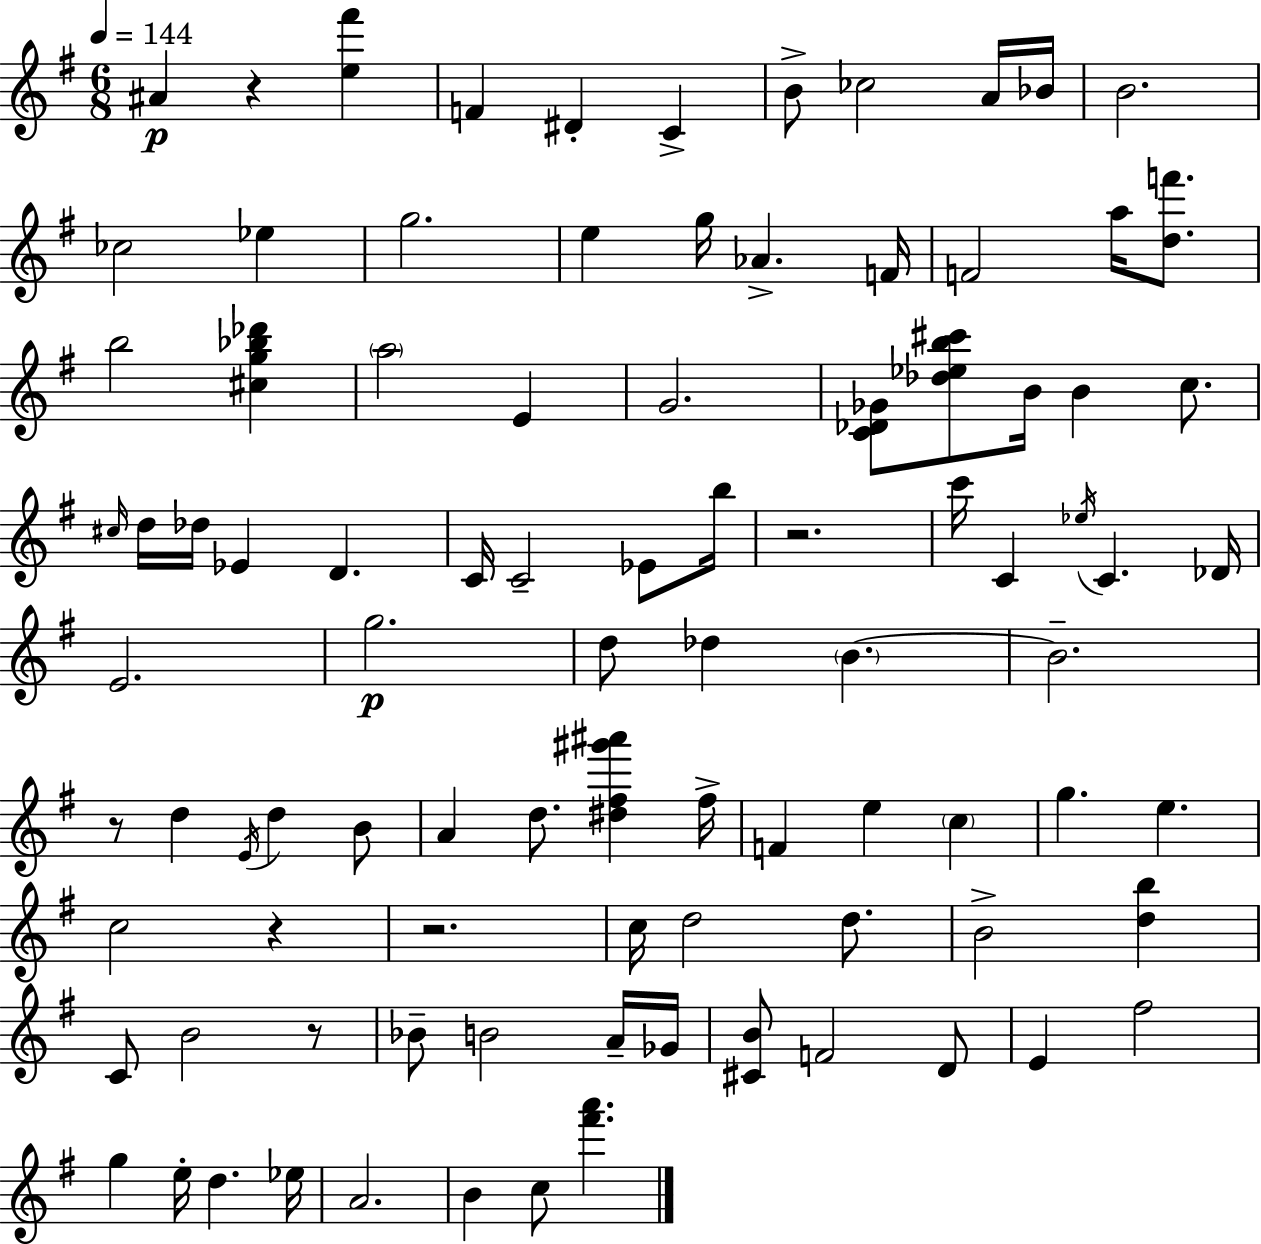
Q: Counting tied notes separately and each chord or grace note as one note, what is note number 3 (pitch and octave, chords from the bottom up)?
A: F4